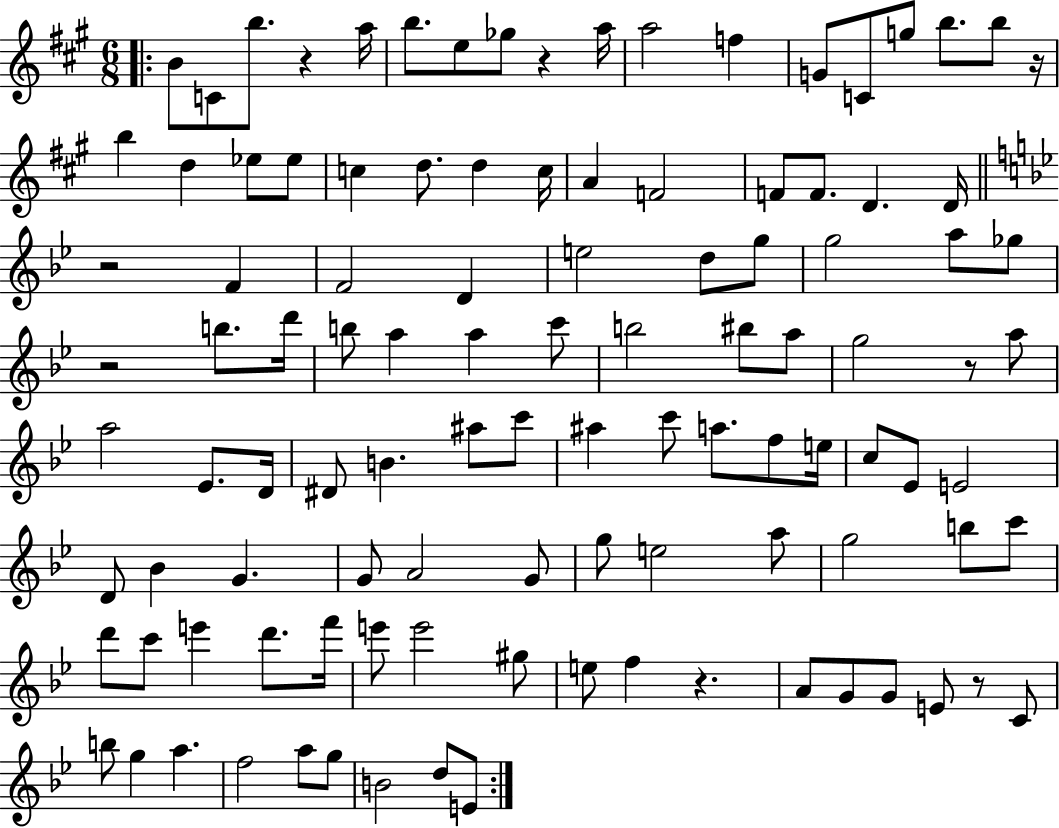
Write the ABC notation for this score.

X:1
T:
M:6/8
L:1/8
K:A
|: B =C b3/2 z2 a/2 | b3/2 e _g z2 a/2 | a4 =f2 | =G =C =g b3/2 b z/2 |
b2 d2 _e _e | =c2 d3/2 d2 =c/2 | A2 =F4 | =F =F3/2 D3 D/2 ||
K:Gm
z4 F2 | F4 D2 | =e4 d g | g4 a _g |
z4 =b3/2 d'/2 | =b a2 a2 c' | =b4 ^b a | g4 z a |
a4 E3/2 D/2 | ^D =B3 ^a c' | ^a2 c' =a3/2 f =e/2 | c E =E4 |
D B2 G3 | G A4 G | g =e4 a | g4 =b c' |
d' c' =e'2 d'3/2 f'/2 | =e' =e'4 ^g | =e f2 z3 | A G G =E z C |
=b g2 a3 | f4 a g | =B4 d =E :|